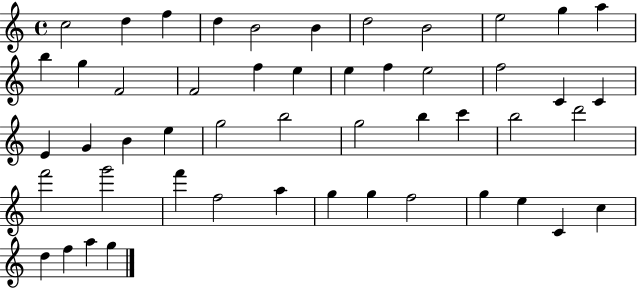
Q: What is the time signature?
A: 4/4